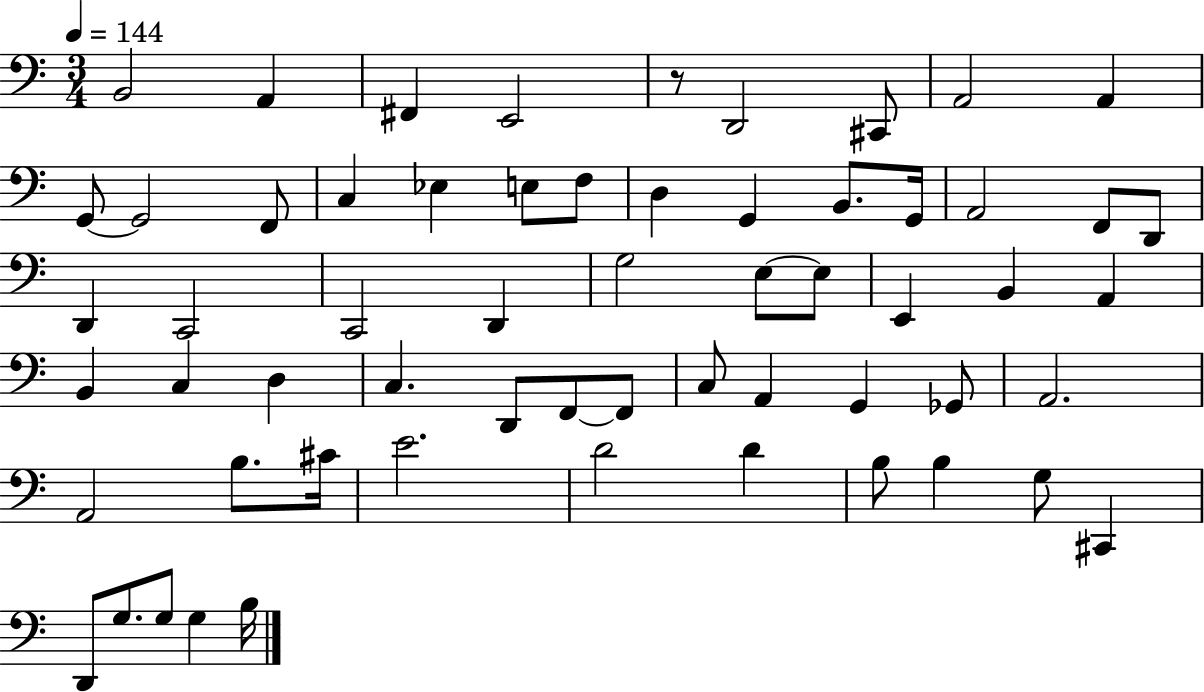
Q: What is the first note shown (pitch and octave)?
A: B2